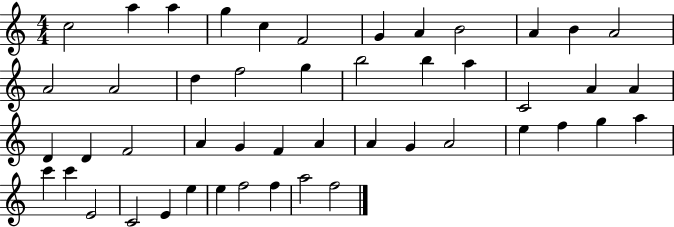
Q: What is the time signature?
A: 4/4